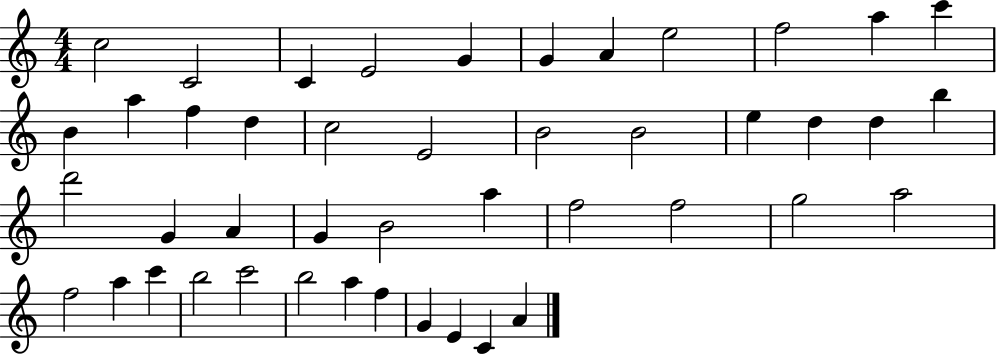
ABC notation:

X:1
T:
M:4/4
L:1/8
K:C
c4 C4 | C2 E4 G2 | G2 A2 e4 | f4 a2 c'2 |
B2 a2 f2 d2 | c4 E4 | B4 B4 | e2 d2 d2 b2 |
d'4 G2 A2 | G2 B4 a2 | f4 f4 | g4 a4 |
f4 a2 c'2 | b4 c'4 | b4 a2 f2 | G2 E2 C2 A2 |]